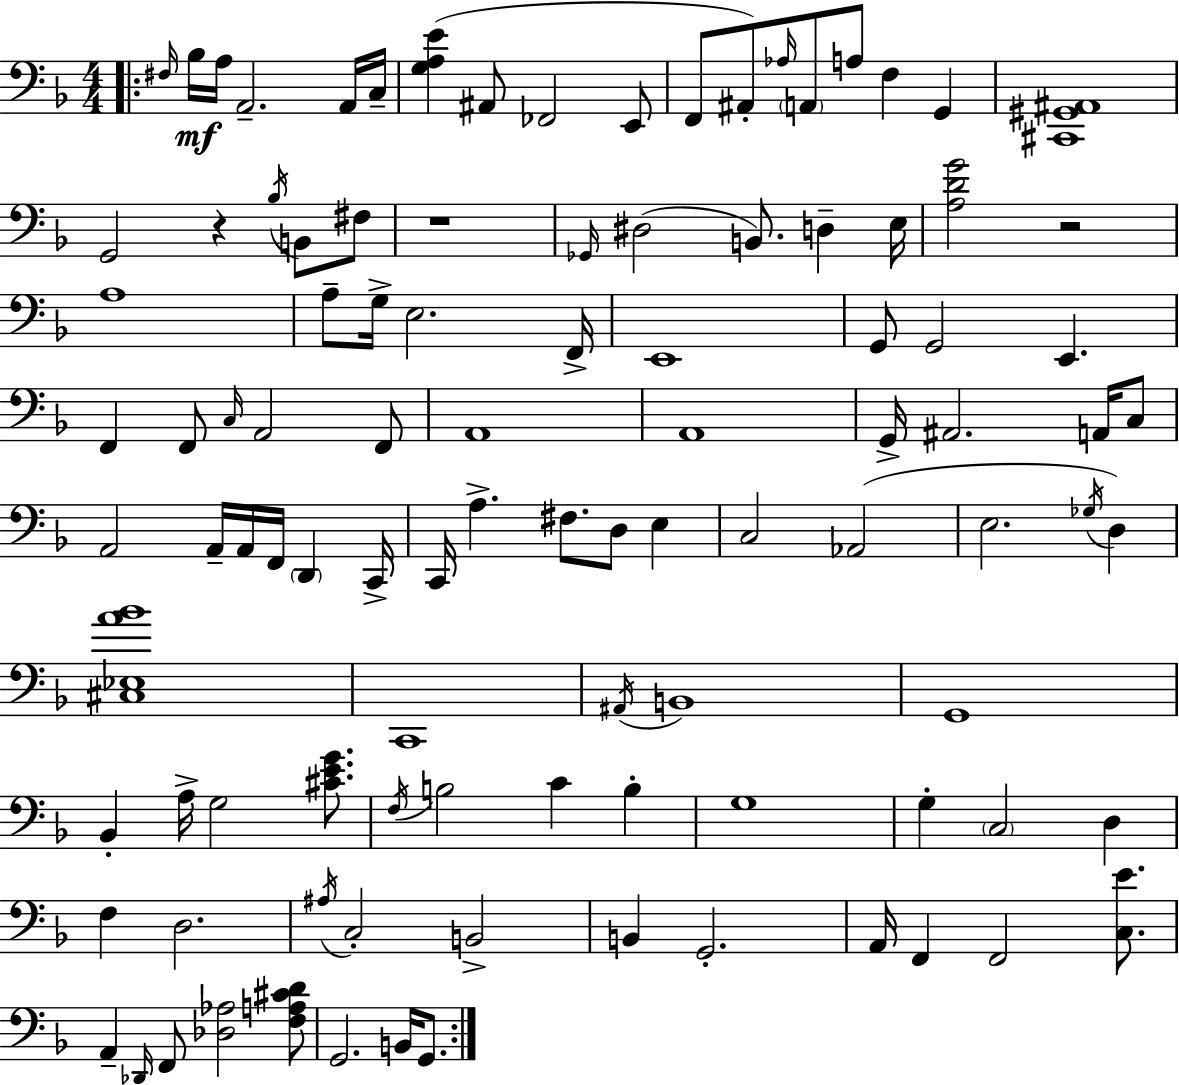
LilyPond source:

{
  \clef bass
  \numericTimeSignature
  \time 4/4
  \key f \major
  \repeat volta 2 { \bar ".|:" \grace { fis16 }\mf bes16 a16 a,2.-- a,16 c16-- | <g a e'>4( ais,8 fes,2 e,8 | f,8 ais,8-.) \grace { aes16 } \parenthesize a,8 a8 f4 g,4 | <cis, gis, ais,>1 | \break g,2 r4 \acciaccatura { bes16 } b,8 fis8 | r1 | \grace { ges,16 }( dis2 b,8.) d4-- e16 | <a d' g'>2 r2 | \break a1 | a8-- g16-> e2. f,16-> | e,1 | g,8 g,2 e,4. | \break f,4 f,8 \grace { c16 } a,2 f,8 | a,1 | a,1 | g,16-> ais,2. a,16 c8 | \break a,2 a,16-- a,16 f,16 \parenthesize d,4 c,16-> | c,16 a4.-> fis8. d8 e4 | c2 aes,2( | e2. \acciaccatura { ges16 }) d4 | \break <cis ees a' bes'>1 | c,1 | \acciaccatura { ais,16 } b,1 | g,1 | \break bes,4-. a16-> g2 <cis' e' g'>8. | \acciaccatura { f16 } b2 c'4 b4-. | g1 | g4-. \parenthesize c2 d4 | \break f4 d2. | \acciaccatura { ais16 } c2-. b,2-> | b,4 g,2.-. | a,16 f,4 f,2 <c e'>8. | \break a,4-- \grace { des,16 } f,8 <des aes>2 <f a cis' d'>8 | g,2. b,16 g,8. | }
}